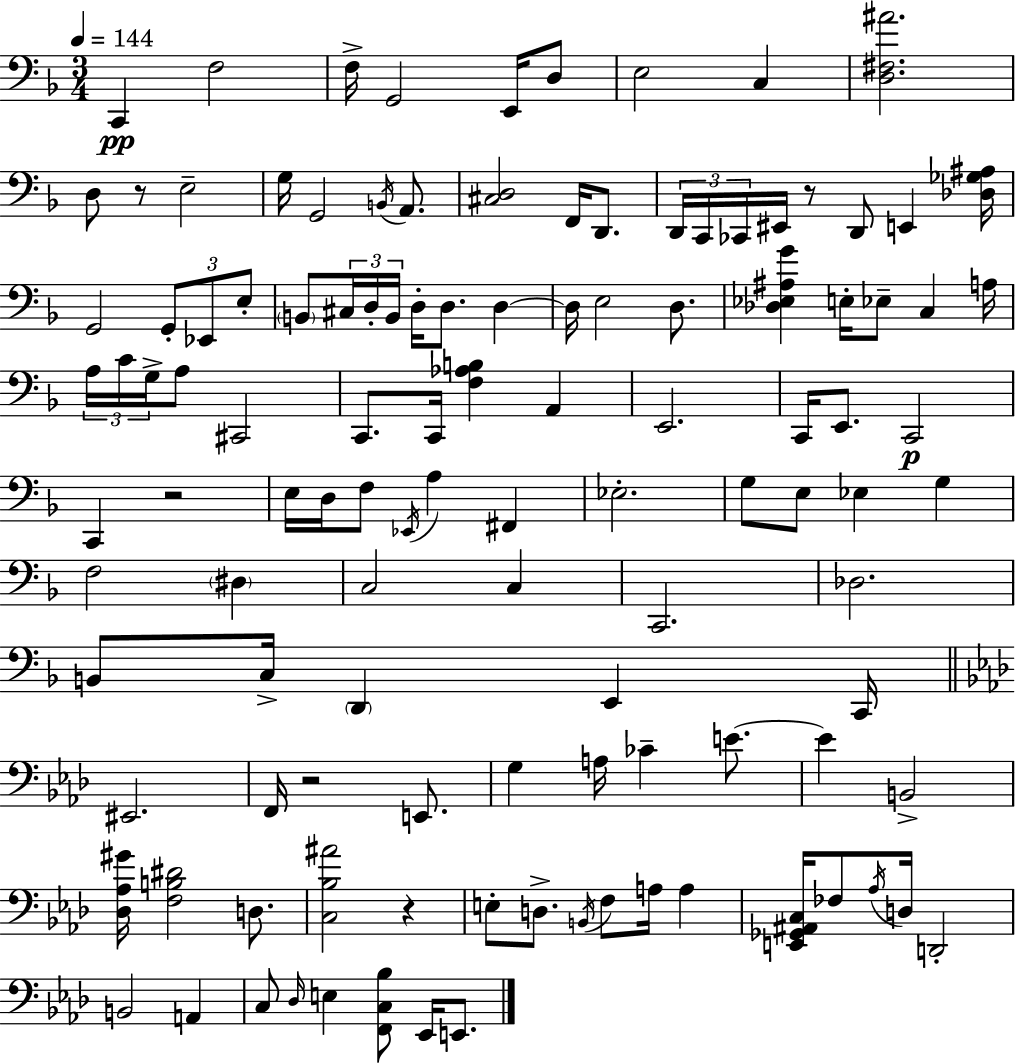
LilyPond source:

{
  \clef bass
  \numericTimeSignature
  \time 3/4
  \key f \major
  \tempo 4 = 144
  c,4\pp f2 | f16-> g,2 e,16 d8 | e2 c4 | <d fis ais'>2. | \break d8 r8 e2-- | g16 g,2 \acciaccatura { b,16 } a,8. | <cis d>2 f,16 d,8. | \tuplet 3/2 { d,16 c,16 ces,16 } eis,16 r8 d,8 e,4 <des ges ais>16 | \break g,2 \tuplet 3/2 { g,8-. ees,8 e8-. } | \parenthesize b,8 \tuplet 3/2 { cis16 d16-. b,16 } d16-. d8. d4~ | d16 e2 d8. | <des ees ais g'>4 e16-. ees8-- c4 a16 | \break \tuplet 3/2 { a16 c'16 g16-> } a8 cis,2 | c,8. c,16 <f aes b>4 a,4 | e,2. | c,16 e,8. c,2\p | \break c,4 r2 | e16 d16 f8 \acciaccatura { ees,16 } a4 fis,4 | ees2.-. | g8 e8 ees4 g4 | \break f2 \parenthesize dis4 | c2 c4 | c,2. | des2. | \break b,8 c16-> \parenthesize d,4 e,4 c,16 | \bar "||" \break \key aes \major eis,2. | f,16 r2 e,8. | g4 a16 ces'4-- e'8.~ | e'4 b,2-> | \break <des aes gis'>16 <f b dis'>2 d8. | <c bes ais'>2 r4 | e8-. d8.-> \acciaccatura { b,16 } f8 a16 a4 | <e, ges, ais, c>16 fes8 \acciaccatura { aes16 } d16 d,2-. | \break b,2 a,4 | c8 \grace { des16 } e4 <f, c bes>8 ees,16 e,8. | \bar "|."
}